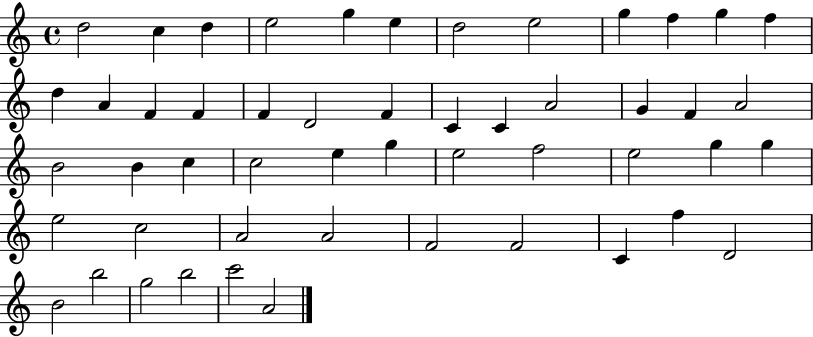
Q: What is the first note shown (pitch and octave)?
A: D5